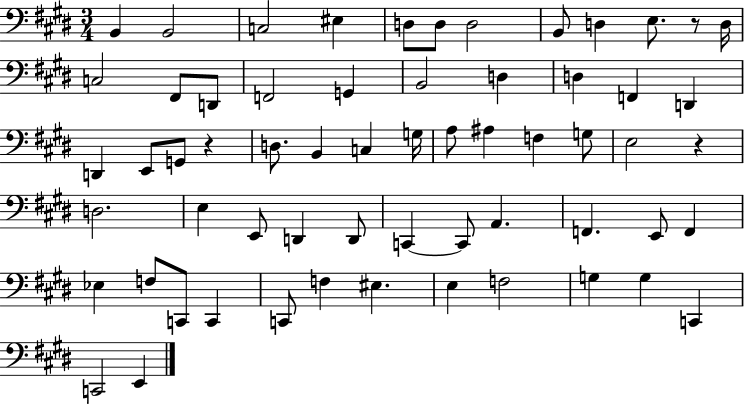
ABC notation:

X:1
T:
M:3/4
L:1/8
K:E clef=bass
B,,2 B,,4 | =C,4 ^E,2 | =D, =D, =D,4 | B,, =D,2 E,3/2 z =D,/2 |
=C,4 F,, =D,, | =F,,4 =G,,2 | B,,4 =D,2 | =D,2 =F,,2 =D,,2 |
=D,,2 E,, =G,, z2 | =D,3/2 B,,2 =C,2 =G,/2 | A, ^A,2 =F,2 =G, | E,4 z2 |
=D,6 | E,2 E,, =D,,2 =D,, | =C,,2- =C,, A,,3 | =F,,3 E,, =F,,2 |
_E,2 =F, =C,, =C,,2 | =C,, =F,2 ^E,3 | E,2 =F,4 | =G,2 =G,2 =C,,2 |
=C,,4 E,,2 |]